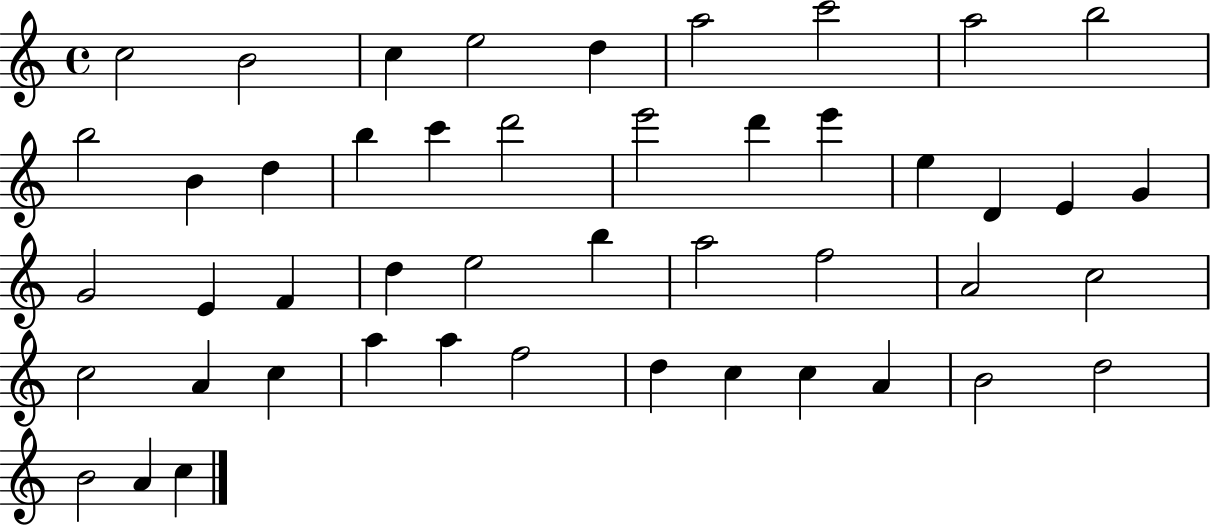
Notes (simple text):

C5/h B4/h C5/q E5/h D5/q A5/h C6/h A5/h B5/h B5/h B4/q D5/q B5/q C6/q D6/h E6/h D6/q E6/q E5/q D4/q E4/q G4/q G4/h E4/q F4/q D5/q E5/h B5/q A5/h F5/h A4/h C5/h C5/h A4/q C5/q A5/q A5/q F5/h D5/q C5/q C5/q A4/q B4/h D5/h B4/h A4/q C5/q